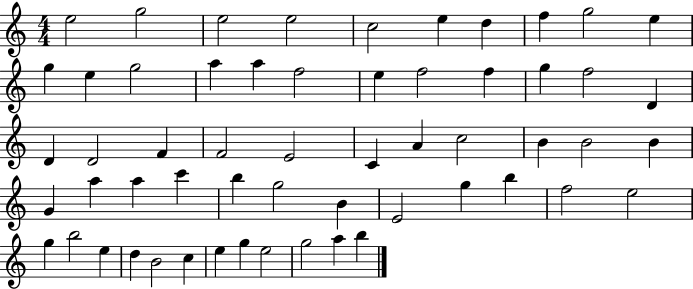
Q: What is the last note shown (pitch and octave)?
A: B5